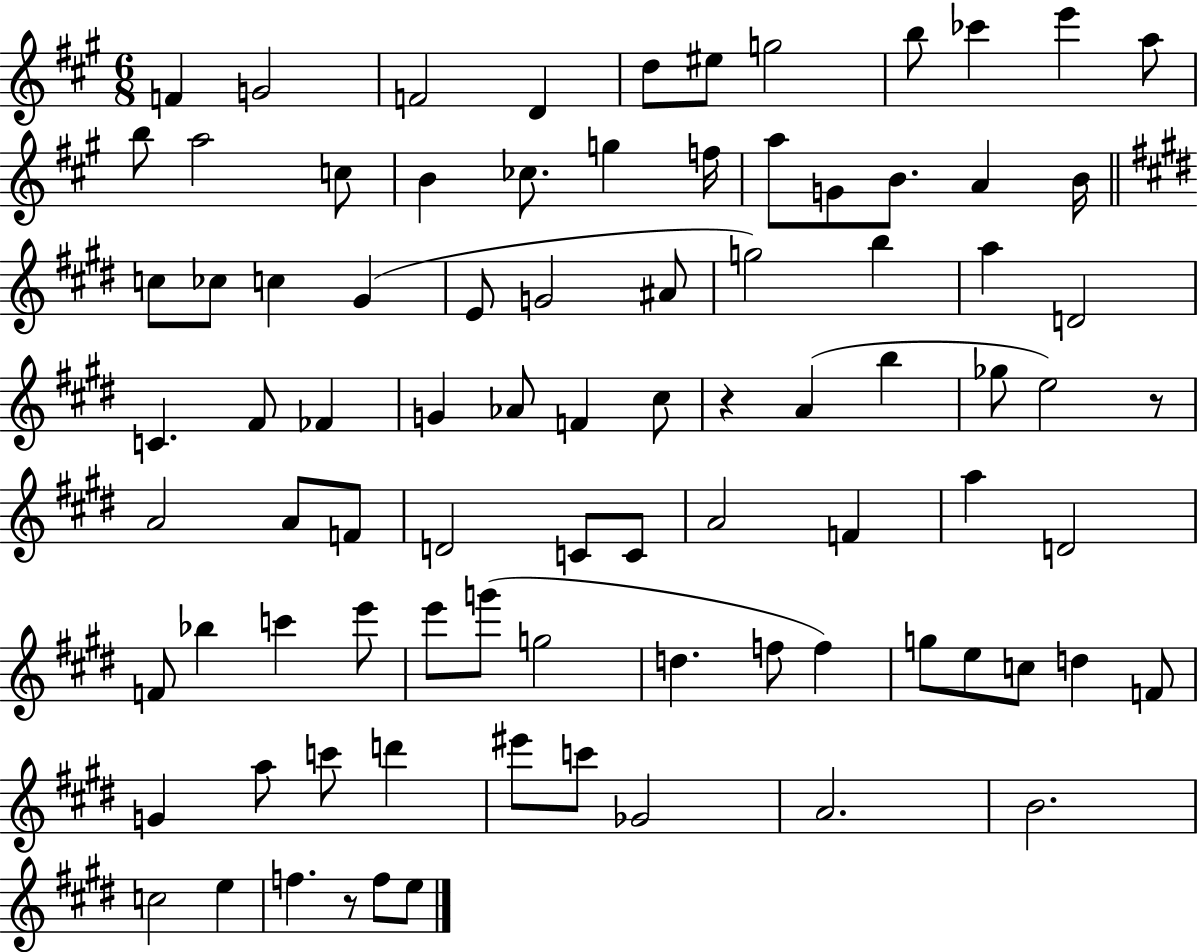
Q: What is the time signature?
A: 6/8